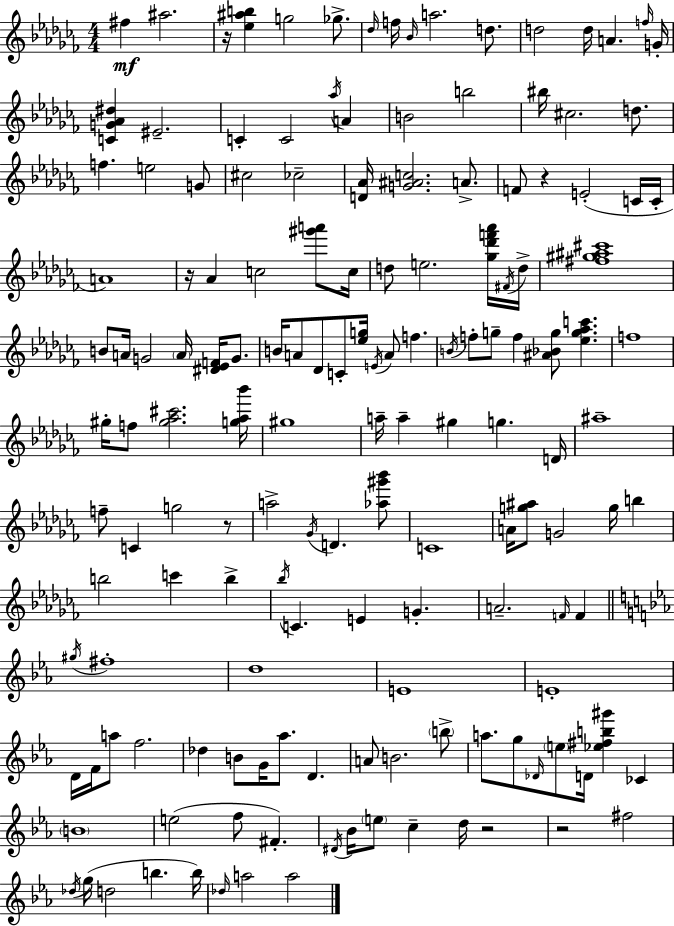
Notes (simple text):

F#5/q A#5/h. R/s [Eb5,A#5,B5]/q G5/h Gb5/e. {Db5/s} F5/s {Bb4/s} A5/h. D5/e. D5/h D5/s A4/q. {F5/s} G4/s [C4,G4,Ab4,D#5]/q E#4/h. C4/q C4/h {Ab5/s} A4/q B4/h B5/h B#5/s C#5/h. D5/e. F5/q. E5/h G4/e C#5/h Cb5/h [D4,Ab4]/s [G4,A#4,C5]/h. A4/e. F4/e R/q E4/h C4/s C4/s A4/w R/s Ab4/q C5/h [G#6,A6]/e C5/s D5/e E5/h. [Gb5,Db6,F6,Ab6]/s {F#4/s} D5/s [F#5,G#5,A#5,C#6]/w B4/e A4/s G4/h A4/s [D#4,Eb4,F4]/s G4/e. B4/s A4/e Db4/e C4/e [Eb5,G5]/s {E4/s} A4/e F5/q. {B4/s} F5/e G5/e F5/q [A#4,Bb4,G5]/e [Eb5,G5,Ab5,C6]/q. F5/w G#5/s F5/e [G#5,Ab5,C#6]/h. [G5,Ab5,Bb6]/s G#5/w A5/s A5/q G#5/q G5/q. D4/s A#5/w F5/e C4/q G5/h R/e A5/h {Gb4/s} D4/q. [Ab5,G#6,Bb6]/e C4/w A4/s [G5,A#5]/e G4/h G5/s B5/q B5/h C6/q B5/q {Bb5/s} C4/q. E4/q G4/q. A4/h. {F4/s} F4/q {G#5/s} F#5/w D5/w E4/w E4/w D4/s F4/s A5/e F5/h. Db5/q B4/e G4/s Ab5/e. D4/q. A4/e B4/h. B5/e A5/e. G5/e {Db4/s} E5/e D4/s [Eb5,F#5,B5,G#6]/q Cb4/q B4/w E5/h F5/e F#4/q. {D#4/s} Bb4/s E5/e C5/q D5/s R/h R/h F#5/h {Db5/s} G5/s D5/h B5/q. B5/s {Db5/s} A5/h A5/h